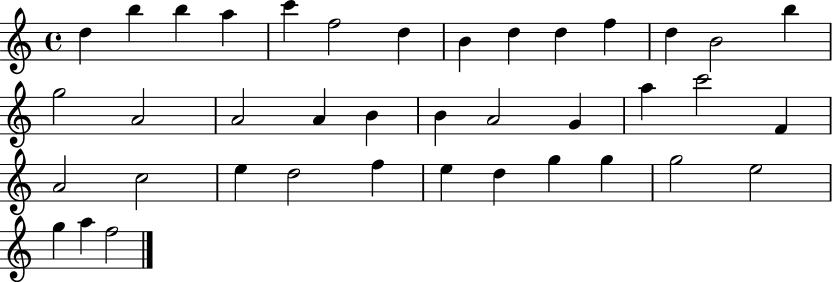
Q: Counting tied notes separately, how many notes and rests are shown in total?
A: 39